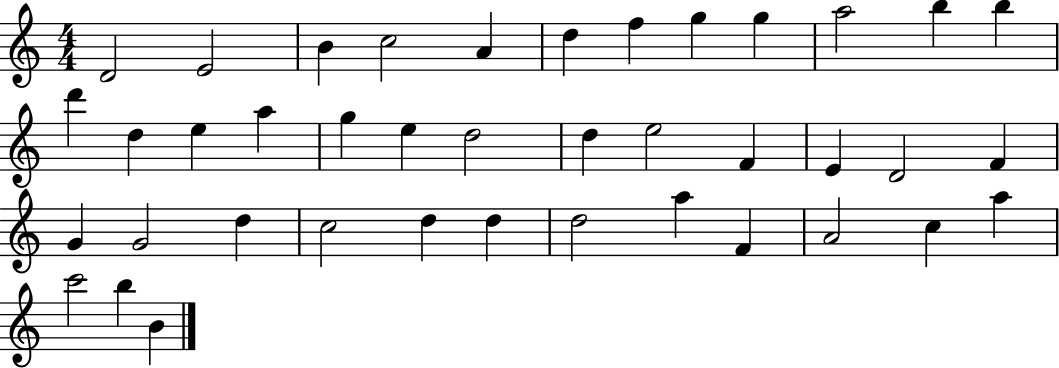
{
  \clef treble
  \numericTimeSignature
  \time 4/4
  \key c \major
  d'2 e'2 | b'4 c''2 a'4 | d''4 f''4 g''4 g''4 | a''2 b''4 b''4 | \break d'''4 d''4 e''4 a''4 | g''4 e''4 d''2 | d''4 e''2 f'4 | e'4 d'2 f'4 | \break g'4 g'2 d''4 | c''2 d''4 d''4 | d''2 a''4 f'4 | a'2 c''4 a''4 | \break c'''2 b''4 b'4 | \bar "|."
}